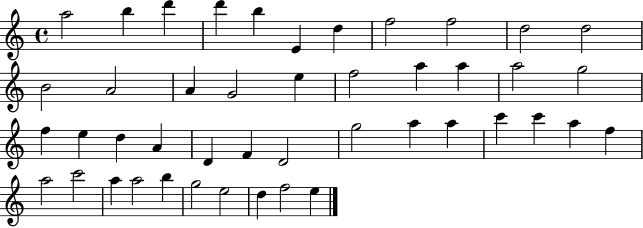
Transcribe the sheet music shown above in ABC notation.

X:1
T:
M:C
L:1/8
K:C
a4 b2 d'2 | d'2 b2 E2 d2 | f4 f4 | d4 d4 |
B4 A4 | A2 G4 e2 | f4 a2 a2 | a4 g4 |
f2 e2 d2 A2 | D2 F2 D4 | g4 a2 a2 | c'2 c'2 a2 f2 |
a4 c'4 | a2 a4 b2 | g4 e4 | d2 f4 e2 |]